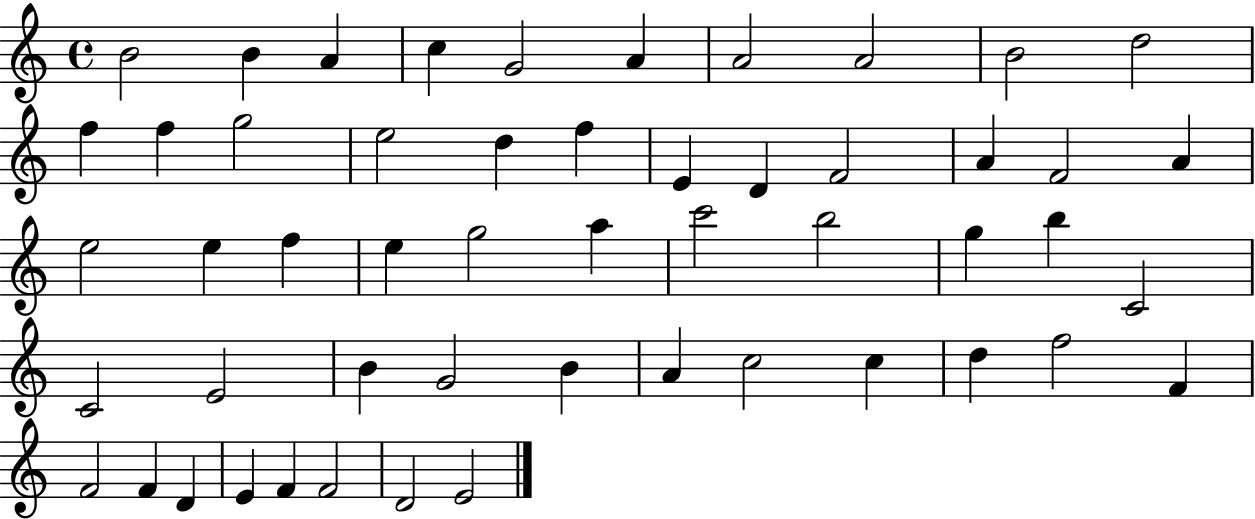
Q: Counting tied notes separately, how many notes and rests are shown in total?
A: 52